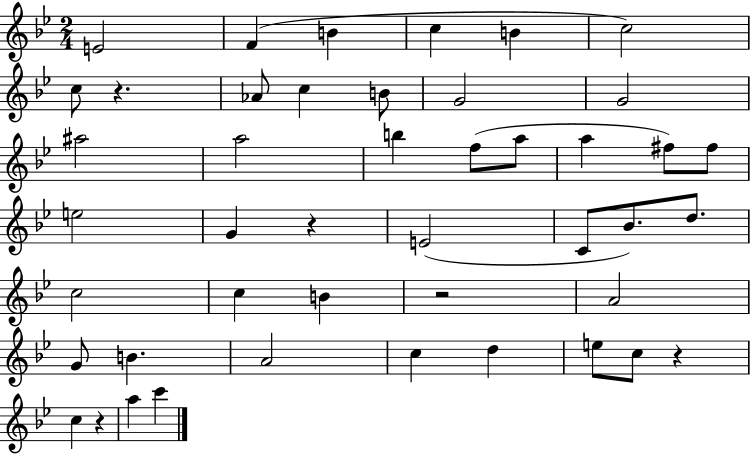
{
  \clef treble
  \numericTimeSignature
  \time 2/4
  \key bes \major
  e'2 | f'4( b'4 | c''4 b'4 | c''2) | \break c''8 r4. | aes'8 c''4 b'8 | g'2 | g'2 | \break ais''2 | a''2 | b''4 f''8( a''8 | a''4 fis''8) fis''8 | \break e''2 | g'4 r4 | e'2( | c'8 bes'8.) d''8. | \break c''2 | c''4 b'4 | r2 | a'2 | \break g'8 b'4. | a'2 | c''4 d''4 | e''8 c''8 r4 | \break c''4 r4 | a''4 c'''4 | \bar "|."
}